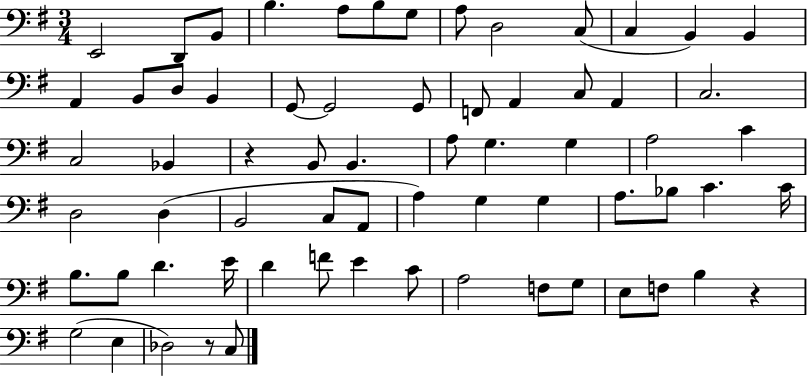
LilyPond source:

{
  \clef bass
  \numericTimeSignature
  \time 3/4
  \key g \major
  e,2 d,8 b,8 | b4. a8 b8 g8 | a8 d2 c8( | c4 b,4) b,4 | \break a,4 b,8 d8 b,4 | g,8~ g,2 g,8 | f,8 a,4 c8 a,4 | c2. | \break c2 bes,4 | r4 b,8 b,4. | a8 g4. g4 | a2 c'4 | \break d2 d4( | b,2 c8 a,8 | a4) g4 g4 | a8. bes8 c'4. c'16 | \break b8. b8 d'4. e'16 | d'4 f'8 e'4 c'8 | a2 f8 g8 | e8 f8 b4 r4 | \break g2( e4 | des2) r8 c8 | \bar "|."
}